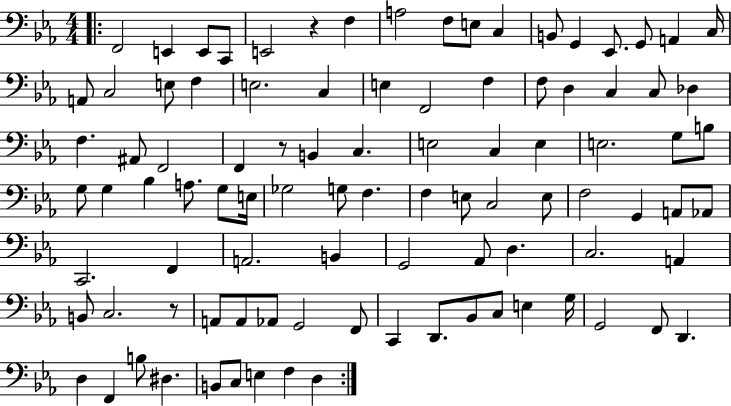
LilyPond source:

{
  \clef bass
  \numericTimeSignature
  \time 4/4
  \key ees \major
  \repeat volta 2 { \bar ".|:" f,2 e,4 e,8 c,8 | e,2 r4 f4 | a2 f8 e8 c4 | b,8 g,4 ees,8. g,8 a,4 c16 | \break a,8 c2 e8 f4 | e2. c4 | e4 f,2 f4 | f8 d4 c4 c8 des4 | \break f4. ais,8 f,2 | f,4 r8 b,4 c4. | e2 c4 e4 | e2. g8 b8 | \break g8 g4 bes4 a8. g8 e16 | ges2 g8 f4. | f4 e8 c2 e8 | f2 g,4 a,8 aes,8 | \break c,2. f,4 | a,2. b,4 | g,2 aes,8 d4. | c2. a,4 | \break b,8 c2. r8 | a,8 a,8 aes,8 g,2 f,8 | c,4 d,8. bes,8 c8 e4 g16 | g,2 f,8 d,4. | \break d4 f,4 b8 dis4. | b,8 c8 e4 f4 d4 | }
}